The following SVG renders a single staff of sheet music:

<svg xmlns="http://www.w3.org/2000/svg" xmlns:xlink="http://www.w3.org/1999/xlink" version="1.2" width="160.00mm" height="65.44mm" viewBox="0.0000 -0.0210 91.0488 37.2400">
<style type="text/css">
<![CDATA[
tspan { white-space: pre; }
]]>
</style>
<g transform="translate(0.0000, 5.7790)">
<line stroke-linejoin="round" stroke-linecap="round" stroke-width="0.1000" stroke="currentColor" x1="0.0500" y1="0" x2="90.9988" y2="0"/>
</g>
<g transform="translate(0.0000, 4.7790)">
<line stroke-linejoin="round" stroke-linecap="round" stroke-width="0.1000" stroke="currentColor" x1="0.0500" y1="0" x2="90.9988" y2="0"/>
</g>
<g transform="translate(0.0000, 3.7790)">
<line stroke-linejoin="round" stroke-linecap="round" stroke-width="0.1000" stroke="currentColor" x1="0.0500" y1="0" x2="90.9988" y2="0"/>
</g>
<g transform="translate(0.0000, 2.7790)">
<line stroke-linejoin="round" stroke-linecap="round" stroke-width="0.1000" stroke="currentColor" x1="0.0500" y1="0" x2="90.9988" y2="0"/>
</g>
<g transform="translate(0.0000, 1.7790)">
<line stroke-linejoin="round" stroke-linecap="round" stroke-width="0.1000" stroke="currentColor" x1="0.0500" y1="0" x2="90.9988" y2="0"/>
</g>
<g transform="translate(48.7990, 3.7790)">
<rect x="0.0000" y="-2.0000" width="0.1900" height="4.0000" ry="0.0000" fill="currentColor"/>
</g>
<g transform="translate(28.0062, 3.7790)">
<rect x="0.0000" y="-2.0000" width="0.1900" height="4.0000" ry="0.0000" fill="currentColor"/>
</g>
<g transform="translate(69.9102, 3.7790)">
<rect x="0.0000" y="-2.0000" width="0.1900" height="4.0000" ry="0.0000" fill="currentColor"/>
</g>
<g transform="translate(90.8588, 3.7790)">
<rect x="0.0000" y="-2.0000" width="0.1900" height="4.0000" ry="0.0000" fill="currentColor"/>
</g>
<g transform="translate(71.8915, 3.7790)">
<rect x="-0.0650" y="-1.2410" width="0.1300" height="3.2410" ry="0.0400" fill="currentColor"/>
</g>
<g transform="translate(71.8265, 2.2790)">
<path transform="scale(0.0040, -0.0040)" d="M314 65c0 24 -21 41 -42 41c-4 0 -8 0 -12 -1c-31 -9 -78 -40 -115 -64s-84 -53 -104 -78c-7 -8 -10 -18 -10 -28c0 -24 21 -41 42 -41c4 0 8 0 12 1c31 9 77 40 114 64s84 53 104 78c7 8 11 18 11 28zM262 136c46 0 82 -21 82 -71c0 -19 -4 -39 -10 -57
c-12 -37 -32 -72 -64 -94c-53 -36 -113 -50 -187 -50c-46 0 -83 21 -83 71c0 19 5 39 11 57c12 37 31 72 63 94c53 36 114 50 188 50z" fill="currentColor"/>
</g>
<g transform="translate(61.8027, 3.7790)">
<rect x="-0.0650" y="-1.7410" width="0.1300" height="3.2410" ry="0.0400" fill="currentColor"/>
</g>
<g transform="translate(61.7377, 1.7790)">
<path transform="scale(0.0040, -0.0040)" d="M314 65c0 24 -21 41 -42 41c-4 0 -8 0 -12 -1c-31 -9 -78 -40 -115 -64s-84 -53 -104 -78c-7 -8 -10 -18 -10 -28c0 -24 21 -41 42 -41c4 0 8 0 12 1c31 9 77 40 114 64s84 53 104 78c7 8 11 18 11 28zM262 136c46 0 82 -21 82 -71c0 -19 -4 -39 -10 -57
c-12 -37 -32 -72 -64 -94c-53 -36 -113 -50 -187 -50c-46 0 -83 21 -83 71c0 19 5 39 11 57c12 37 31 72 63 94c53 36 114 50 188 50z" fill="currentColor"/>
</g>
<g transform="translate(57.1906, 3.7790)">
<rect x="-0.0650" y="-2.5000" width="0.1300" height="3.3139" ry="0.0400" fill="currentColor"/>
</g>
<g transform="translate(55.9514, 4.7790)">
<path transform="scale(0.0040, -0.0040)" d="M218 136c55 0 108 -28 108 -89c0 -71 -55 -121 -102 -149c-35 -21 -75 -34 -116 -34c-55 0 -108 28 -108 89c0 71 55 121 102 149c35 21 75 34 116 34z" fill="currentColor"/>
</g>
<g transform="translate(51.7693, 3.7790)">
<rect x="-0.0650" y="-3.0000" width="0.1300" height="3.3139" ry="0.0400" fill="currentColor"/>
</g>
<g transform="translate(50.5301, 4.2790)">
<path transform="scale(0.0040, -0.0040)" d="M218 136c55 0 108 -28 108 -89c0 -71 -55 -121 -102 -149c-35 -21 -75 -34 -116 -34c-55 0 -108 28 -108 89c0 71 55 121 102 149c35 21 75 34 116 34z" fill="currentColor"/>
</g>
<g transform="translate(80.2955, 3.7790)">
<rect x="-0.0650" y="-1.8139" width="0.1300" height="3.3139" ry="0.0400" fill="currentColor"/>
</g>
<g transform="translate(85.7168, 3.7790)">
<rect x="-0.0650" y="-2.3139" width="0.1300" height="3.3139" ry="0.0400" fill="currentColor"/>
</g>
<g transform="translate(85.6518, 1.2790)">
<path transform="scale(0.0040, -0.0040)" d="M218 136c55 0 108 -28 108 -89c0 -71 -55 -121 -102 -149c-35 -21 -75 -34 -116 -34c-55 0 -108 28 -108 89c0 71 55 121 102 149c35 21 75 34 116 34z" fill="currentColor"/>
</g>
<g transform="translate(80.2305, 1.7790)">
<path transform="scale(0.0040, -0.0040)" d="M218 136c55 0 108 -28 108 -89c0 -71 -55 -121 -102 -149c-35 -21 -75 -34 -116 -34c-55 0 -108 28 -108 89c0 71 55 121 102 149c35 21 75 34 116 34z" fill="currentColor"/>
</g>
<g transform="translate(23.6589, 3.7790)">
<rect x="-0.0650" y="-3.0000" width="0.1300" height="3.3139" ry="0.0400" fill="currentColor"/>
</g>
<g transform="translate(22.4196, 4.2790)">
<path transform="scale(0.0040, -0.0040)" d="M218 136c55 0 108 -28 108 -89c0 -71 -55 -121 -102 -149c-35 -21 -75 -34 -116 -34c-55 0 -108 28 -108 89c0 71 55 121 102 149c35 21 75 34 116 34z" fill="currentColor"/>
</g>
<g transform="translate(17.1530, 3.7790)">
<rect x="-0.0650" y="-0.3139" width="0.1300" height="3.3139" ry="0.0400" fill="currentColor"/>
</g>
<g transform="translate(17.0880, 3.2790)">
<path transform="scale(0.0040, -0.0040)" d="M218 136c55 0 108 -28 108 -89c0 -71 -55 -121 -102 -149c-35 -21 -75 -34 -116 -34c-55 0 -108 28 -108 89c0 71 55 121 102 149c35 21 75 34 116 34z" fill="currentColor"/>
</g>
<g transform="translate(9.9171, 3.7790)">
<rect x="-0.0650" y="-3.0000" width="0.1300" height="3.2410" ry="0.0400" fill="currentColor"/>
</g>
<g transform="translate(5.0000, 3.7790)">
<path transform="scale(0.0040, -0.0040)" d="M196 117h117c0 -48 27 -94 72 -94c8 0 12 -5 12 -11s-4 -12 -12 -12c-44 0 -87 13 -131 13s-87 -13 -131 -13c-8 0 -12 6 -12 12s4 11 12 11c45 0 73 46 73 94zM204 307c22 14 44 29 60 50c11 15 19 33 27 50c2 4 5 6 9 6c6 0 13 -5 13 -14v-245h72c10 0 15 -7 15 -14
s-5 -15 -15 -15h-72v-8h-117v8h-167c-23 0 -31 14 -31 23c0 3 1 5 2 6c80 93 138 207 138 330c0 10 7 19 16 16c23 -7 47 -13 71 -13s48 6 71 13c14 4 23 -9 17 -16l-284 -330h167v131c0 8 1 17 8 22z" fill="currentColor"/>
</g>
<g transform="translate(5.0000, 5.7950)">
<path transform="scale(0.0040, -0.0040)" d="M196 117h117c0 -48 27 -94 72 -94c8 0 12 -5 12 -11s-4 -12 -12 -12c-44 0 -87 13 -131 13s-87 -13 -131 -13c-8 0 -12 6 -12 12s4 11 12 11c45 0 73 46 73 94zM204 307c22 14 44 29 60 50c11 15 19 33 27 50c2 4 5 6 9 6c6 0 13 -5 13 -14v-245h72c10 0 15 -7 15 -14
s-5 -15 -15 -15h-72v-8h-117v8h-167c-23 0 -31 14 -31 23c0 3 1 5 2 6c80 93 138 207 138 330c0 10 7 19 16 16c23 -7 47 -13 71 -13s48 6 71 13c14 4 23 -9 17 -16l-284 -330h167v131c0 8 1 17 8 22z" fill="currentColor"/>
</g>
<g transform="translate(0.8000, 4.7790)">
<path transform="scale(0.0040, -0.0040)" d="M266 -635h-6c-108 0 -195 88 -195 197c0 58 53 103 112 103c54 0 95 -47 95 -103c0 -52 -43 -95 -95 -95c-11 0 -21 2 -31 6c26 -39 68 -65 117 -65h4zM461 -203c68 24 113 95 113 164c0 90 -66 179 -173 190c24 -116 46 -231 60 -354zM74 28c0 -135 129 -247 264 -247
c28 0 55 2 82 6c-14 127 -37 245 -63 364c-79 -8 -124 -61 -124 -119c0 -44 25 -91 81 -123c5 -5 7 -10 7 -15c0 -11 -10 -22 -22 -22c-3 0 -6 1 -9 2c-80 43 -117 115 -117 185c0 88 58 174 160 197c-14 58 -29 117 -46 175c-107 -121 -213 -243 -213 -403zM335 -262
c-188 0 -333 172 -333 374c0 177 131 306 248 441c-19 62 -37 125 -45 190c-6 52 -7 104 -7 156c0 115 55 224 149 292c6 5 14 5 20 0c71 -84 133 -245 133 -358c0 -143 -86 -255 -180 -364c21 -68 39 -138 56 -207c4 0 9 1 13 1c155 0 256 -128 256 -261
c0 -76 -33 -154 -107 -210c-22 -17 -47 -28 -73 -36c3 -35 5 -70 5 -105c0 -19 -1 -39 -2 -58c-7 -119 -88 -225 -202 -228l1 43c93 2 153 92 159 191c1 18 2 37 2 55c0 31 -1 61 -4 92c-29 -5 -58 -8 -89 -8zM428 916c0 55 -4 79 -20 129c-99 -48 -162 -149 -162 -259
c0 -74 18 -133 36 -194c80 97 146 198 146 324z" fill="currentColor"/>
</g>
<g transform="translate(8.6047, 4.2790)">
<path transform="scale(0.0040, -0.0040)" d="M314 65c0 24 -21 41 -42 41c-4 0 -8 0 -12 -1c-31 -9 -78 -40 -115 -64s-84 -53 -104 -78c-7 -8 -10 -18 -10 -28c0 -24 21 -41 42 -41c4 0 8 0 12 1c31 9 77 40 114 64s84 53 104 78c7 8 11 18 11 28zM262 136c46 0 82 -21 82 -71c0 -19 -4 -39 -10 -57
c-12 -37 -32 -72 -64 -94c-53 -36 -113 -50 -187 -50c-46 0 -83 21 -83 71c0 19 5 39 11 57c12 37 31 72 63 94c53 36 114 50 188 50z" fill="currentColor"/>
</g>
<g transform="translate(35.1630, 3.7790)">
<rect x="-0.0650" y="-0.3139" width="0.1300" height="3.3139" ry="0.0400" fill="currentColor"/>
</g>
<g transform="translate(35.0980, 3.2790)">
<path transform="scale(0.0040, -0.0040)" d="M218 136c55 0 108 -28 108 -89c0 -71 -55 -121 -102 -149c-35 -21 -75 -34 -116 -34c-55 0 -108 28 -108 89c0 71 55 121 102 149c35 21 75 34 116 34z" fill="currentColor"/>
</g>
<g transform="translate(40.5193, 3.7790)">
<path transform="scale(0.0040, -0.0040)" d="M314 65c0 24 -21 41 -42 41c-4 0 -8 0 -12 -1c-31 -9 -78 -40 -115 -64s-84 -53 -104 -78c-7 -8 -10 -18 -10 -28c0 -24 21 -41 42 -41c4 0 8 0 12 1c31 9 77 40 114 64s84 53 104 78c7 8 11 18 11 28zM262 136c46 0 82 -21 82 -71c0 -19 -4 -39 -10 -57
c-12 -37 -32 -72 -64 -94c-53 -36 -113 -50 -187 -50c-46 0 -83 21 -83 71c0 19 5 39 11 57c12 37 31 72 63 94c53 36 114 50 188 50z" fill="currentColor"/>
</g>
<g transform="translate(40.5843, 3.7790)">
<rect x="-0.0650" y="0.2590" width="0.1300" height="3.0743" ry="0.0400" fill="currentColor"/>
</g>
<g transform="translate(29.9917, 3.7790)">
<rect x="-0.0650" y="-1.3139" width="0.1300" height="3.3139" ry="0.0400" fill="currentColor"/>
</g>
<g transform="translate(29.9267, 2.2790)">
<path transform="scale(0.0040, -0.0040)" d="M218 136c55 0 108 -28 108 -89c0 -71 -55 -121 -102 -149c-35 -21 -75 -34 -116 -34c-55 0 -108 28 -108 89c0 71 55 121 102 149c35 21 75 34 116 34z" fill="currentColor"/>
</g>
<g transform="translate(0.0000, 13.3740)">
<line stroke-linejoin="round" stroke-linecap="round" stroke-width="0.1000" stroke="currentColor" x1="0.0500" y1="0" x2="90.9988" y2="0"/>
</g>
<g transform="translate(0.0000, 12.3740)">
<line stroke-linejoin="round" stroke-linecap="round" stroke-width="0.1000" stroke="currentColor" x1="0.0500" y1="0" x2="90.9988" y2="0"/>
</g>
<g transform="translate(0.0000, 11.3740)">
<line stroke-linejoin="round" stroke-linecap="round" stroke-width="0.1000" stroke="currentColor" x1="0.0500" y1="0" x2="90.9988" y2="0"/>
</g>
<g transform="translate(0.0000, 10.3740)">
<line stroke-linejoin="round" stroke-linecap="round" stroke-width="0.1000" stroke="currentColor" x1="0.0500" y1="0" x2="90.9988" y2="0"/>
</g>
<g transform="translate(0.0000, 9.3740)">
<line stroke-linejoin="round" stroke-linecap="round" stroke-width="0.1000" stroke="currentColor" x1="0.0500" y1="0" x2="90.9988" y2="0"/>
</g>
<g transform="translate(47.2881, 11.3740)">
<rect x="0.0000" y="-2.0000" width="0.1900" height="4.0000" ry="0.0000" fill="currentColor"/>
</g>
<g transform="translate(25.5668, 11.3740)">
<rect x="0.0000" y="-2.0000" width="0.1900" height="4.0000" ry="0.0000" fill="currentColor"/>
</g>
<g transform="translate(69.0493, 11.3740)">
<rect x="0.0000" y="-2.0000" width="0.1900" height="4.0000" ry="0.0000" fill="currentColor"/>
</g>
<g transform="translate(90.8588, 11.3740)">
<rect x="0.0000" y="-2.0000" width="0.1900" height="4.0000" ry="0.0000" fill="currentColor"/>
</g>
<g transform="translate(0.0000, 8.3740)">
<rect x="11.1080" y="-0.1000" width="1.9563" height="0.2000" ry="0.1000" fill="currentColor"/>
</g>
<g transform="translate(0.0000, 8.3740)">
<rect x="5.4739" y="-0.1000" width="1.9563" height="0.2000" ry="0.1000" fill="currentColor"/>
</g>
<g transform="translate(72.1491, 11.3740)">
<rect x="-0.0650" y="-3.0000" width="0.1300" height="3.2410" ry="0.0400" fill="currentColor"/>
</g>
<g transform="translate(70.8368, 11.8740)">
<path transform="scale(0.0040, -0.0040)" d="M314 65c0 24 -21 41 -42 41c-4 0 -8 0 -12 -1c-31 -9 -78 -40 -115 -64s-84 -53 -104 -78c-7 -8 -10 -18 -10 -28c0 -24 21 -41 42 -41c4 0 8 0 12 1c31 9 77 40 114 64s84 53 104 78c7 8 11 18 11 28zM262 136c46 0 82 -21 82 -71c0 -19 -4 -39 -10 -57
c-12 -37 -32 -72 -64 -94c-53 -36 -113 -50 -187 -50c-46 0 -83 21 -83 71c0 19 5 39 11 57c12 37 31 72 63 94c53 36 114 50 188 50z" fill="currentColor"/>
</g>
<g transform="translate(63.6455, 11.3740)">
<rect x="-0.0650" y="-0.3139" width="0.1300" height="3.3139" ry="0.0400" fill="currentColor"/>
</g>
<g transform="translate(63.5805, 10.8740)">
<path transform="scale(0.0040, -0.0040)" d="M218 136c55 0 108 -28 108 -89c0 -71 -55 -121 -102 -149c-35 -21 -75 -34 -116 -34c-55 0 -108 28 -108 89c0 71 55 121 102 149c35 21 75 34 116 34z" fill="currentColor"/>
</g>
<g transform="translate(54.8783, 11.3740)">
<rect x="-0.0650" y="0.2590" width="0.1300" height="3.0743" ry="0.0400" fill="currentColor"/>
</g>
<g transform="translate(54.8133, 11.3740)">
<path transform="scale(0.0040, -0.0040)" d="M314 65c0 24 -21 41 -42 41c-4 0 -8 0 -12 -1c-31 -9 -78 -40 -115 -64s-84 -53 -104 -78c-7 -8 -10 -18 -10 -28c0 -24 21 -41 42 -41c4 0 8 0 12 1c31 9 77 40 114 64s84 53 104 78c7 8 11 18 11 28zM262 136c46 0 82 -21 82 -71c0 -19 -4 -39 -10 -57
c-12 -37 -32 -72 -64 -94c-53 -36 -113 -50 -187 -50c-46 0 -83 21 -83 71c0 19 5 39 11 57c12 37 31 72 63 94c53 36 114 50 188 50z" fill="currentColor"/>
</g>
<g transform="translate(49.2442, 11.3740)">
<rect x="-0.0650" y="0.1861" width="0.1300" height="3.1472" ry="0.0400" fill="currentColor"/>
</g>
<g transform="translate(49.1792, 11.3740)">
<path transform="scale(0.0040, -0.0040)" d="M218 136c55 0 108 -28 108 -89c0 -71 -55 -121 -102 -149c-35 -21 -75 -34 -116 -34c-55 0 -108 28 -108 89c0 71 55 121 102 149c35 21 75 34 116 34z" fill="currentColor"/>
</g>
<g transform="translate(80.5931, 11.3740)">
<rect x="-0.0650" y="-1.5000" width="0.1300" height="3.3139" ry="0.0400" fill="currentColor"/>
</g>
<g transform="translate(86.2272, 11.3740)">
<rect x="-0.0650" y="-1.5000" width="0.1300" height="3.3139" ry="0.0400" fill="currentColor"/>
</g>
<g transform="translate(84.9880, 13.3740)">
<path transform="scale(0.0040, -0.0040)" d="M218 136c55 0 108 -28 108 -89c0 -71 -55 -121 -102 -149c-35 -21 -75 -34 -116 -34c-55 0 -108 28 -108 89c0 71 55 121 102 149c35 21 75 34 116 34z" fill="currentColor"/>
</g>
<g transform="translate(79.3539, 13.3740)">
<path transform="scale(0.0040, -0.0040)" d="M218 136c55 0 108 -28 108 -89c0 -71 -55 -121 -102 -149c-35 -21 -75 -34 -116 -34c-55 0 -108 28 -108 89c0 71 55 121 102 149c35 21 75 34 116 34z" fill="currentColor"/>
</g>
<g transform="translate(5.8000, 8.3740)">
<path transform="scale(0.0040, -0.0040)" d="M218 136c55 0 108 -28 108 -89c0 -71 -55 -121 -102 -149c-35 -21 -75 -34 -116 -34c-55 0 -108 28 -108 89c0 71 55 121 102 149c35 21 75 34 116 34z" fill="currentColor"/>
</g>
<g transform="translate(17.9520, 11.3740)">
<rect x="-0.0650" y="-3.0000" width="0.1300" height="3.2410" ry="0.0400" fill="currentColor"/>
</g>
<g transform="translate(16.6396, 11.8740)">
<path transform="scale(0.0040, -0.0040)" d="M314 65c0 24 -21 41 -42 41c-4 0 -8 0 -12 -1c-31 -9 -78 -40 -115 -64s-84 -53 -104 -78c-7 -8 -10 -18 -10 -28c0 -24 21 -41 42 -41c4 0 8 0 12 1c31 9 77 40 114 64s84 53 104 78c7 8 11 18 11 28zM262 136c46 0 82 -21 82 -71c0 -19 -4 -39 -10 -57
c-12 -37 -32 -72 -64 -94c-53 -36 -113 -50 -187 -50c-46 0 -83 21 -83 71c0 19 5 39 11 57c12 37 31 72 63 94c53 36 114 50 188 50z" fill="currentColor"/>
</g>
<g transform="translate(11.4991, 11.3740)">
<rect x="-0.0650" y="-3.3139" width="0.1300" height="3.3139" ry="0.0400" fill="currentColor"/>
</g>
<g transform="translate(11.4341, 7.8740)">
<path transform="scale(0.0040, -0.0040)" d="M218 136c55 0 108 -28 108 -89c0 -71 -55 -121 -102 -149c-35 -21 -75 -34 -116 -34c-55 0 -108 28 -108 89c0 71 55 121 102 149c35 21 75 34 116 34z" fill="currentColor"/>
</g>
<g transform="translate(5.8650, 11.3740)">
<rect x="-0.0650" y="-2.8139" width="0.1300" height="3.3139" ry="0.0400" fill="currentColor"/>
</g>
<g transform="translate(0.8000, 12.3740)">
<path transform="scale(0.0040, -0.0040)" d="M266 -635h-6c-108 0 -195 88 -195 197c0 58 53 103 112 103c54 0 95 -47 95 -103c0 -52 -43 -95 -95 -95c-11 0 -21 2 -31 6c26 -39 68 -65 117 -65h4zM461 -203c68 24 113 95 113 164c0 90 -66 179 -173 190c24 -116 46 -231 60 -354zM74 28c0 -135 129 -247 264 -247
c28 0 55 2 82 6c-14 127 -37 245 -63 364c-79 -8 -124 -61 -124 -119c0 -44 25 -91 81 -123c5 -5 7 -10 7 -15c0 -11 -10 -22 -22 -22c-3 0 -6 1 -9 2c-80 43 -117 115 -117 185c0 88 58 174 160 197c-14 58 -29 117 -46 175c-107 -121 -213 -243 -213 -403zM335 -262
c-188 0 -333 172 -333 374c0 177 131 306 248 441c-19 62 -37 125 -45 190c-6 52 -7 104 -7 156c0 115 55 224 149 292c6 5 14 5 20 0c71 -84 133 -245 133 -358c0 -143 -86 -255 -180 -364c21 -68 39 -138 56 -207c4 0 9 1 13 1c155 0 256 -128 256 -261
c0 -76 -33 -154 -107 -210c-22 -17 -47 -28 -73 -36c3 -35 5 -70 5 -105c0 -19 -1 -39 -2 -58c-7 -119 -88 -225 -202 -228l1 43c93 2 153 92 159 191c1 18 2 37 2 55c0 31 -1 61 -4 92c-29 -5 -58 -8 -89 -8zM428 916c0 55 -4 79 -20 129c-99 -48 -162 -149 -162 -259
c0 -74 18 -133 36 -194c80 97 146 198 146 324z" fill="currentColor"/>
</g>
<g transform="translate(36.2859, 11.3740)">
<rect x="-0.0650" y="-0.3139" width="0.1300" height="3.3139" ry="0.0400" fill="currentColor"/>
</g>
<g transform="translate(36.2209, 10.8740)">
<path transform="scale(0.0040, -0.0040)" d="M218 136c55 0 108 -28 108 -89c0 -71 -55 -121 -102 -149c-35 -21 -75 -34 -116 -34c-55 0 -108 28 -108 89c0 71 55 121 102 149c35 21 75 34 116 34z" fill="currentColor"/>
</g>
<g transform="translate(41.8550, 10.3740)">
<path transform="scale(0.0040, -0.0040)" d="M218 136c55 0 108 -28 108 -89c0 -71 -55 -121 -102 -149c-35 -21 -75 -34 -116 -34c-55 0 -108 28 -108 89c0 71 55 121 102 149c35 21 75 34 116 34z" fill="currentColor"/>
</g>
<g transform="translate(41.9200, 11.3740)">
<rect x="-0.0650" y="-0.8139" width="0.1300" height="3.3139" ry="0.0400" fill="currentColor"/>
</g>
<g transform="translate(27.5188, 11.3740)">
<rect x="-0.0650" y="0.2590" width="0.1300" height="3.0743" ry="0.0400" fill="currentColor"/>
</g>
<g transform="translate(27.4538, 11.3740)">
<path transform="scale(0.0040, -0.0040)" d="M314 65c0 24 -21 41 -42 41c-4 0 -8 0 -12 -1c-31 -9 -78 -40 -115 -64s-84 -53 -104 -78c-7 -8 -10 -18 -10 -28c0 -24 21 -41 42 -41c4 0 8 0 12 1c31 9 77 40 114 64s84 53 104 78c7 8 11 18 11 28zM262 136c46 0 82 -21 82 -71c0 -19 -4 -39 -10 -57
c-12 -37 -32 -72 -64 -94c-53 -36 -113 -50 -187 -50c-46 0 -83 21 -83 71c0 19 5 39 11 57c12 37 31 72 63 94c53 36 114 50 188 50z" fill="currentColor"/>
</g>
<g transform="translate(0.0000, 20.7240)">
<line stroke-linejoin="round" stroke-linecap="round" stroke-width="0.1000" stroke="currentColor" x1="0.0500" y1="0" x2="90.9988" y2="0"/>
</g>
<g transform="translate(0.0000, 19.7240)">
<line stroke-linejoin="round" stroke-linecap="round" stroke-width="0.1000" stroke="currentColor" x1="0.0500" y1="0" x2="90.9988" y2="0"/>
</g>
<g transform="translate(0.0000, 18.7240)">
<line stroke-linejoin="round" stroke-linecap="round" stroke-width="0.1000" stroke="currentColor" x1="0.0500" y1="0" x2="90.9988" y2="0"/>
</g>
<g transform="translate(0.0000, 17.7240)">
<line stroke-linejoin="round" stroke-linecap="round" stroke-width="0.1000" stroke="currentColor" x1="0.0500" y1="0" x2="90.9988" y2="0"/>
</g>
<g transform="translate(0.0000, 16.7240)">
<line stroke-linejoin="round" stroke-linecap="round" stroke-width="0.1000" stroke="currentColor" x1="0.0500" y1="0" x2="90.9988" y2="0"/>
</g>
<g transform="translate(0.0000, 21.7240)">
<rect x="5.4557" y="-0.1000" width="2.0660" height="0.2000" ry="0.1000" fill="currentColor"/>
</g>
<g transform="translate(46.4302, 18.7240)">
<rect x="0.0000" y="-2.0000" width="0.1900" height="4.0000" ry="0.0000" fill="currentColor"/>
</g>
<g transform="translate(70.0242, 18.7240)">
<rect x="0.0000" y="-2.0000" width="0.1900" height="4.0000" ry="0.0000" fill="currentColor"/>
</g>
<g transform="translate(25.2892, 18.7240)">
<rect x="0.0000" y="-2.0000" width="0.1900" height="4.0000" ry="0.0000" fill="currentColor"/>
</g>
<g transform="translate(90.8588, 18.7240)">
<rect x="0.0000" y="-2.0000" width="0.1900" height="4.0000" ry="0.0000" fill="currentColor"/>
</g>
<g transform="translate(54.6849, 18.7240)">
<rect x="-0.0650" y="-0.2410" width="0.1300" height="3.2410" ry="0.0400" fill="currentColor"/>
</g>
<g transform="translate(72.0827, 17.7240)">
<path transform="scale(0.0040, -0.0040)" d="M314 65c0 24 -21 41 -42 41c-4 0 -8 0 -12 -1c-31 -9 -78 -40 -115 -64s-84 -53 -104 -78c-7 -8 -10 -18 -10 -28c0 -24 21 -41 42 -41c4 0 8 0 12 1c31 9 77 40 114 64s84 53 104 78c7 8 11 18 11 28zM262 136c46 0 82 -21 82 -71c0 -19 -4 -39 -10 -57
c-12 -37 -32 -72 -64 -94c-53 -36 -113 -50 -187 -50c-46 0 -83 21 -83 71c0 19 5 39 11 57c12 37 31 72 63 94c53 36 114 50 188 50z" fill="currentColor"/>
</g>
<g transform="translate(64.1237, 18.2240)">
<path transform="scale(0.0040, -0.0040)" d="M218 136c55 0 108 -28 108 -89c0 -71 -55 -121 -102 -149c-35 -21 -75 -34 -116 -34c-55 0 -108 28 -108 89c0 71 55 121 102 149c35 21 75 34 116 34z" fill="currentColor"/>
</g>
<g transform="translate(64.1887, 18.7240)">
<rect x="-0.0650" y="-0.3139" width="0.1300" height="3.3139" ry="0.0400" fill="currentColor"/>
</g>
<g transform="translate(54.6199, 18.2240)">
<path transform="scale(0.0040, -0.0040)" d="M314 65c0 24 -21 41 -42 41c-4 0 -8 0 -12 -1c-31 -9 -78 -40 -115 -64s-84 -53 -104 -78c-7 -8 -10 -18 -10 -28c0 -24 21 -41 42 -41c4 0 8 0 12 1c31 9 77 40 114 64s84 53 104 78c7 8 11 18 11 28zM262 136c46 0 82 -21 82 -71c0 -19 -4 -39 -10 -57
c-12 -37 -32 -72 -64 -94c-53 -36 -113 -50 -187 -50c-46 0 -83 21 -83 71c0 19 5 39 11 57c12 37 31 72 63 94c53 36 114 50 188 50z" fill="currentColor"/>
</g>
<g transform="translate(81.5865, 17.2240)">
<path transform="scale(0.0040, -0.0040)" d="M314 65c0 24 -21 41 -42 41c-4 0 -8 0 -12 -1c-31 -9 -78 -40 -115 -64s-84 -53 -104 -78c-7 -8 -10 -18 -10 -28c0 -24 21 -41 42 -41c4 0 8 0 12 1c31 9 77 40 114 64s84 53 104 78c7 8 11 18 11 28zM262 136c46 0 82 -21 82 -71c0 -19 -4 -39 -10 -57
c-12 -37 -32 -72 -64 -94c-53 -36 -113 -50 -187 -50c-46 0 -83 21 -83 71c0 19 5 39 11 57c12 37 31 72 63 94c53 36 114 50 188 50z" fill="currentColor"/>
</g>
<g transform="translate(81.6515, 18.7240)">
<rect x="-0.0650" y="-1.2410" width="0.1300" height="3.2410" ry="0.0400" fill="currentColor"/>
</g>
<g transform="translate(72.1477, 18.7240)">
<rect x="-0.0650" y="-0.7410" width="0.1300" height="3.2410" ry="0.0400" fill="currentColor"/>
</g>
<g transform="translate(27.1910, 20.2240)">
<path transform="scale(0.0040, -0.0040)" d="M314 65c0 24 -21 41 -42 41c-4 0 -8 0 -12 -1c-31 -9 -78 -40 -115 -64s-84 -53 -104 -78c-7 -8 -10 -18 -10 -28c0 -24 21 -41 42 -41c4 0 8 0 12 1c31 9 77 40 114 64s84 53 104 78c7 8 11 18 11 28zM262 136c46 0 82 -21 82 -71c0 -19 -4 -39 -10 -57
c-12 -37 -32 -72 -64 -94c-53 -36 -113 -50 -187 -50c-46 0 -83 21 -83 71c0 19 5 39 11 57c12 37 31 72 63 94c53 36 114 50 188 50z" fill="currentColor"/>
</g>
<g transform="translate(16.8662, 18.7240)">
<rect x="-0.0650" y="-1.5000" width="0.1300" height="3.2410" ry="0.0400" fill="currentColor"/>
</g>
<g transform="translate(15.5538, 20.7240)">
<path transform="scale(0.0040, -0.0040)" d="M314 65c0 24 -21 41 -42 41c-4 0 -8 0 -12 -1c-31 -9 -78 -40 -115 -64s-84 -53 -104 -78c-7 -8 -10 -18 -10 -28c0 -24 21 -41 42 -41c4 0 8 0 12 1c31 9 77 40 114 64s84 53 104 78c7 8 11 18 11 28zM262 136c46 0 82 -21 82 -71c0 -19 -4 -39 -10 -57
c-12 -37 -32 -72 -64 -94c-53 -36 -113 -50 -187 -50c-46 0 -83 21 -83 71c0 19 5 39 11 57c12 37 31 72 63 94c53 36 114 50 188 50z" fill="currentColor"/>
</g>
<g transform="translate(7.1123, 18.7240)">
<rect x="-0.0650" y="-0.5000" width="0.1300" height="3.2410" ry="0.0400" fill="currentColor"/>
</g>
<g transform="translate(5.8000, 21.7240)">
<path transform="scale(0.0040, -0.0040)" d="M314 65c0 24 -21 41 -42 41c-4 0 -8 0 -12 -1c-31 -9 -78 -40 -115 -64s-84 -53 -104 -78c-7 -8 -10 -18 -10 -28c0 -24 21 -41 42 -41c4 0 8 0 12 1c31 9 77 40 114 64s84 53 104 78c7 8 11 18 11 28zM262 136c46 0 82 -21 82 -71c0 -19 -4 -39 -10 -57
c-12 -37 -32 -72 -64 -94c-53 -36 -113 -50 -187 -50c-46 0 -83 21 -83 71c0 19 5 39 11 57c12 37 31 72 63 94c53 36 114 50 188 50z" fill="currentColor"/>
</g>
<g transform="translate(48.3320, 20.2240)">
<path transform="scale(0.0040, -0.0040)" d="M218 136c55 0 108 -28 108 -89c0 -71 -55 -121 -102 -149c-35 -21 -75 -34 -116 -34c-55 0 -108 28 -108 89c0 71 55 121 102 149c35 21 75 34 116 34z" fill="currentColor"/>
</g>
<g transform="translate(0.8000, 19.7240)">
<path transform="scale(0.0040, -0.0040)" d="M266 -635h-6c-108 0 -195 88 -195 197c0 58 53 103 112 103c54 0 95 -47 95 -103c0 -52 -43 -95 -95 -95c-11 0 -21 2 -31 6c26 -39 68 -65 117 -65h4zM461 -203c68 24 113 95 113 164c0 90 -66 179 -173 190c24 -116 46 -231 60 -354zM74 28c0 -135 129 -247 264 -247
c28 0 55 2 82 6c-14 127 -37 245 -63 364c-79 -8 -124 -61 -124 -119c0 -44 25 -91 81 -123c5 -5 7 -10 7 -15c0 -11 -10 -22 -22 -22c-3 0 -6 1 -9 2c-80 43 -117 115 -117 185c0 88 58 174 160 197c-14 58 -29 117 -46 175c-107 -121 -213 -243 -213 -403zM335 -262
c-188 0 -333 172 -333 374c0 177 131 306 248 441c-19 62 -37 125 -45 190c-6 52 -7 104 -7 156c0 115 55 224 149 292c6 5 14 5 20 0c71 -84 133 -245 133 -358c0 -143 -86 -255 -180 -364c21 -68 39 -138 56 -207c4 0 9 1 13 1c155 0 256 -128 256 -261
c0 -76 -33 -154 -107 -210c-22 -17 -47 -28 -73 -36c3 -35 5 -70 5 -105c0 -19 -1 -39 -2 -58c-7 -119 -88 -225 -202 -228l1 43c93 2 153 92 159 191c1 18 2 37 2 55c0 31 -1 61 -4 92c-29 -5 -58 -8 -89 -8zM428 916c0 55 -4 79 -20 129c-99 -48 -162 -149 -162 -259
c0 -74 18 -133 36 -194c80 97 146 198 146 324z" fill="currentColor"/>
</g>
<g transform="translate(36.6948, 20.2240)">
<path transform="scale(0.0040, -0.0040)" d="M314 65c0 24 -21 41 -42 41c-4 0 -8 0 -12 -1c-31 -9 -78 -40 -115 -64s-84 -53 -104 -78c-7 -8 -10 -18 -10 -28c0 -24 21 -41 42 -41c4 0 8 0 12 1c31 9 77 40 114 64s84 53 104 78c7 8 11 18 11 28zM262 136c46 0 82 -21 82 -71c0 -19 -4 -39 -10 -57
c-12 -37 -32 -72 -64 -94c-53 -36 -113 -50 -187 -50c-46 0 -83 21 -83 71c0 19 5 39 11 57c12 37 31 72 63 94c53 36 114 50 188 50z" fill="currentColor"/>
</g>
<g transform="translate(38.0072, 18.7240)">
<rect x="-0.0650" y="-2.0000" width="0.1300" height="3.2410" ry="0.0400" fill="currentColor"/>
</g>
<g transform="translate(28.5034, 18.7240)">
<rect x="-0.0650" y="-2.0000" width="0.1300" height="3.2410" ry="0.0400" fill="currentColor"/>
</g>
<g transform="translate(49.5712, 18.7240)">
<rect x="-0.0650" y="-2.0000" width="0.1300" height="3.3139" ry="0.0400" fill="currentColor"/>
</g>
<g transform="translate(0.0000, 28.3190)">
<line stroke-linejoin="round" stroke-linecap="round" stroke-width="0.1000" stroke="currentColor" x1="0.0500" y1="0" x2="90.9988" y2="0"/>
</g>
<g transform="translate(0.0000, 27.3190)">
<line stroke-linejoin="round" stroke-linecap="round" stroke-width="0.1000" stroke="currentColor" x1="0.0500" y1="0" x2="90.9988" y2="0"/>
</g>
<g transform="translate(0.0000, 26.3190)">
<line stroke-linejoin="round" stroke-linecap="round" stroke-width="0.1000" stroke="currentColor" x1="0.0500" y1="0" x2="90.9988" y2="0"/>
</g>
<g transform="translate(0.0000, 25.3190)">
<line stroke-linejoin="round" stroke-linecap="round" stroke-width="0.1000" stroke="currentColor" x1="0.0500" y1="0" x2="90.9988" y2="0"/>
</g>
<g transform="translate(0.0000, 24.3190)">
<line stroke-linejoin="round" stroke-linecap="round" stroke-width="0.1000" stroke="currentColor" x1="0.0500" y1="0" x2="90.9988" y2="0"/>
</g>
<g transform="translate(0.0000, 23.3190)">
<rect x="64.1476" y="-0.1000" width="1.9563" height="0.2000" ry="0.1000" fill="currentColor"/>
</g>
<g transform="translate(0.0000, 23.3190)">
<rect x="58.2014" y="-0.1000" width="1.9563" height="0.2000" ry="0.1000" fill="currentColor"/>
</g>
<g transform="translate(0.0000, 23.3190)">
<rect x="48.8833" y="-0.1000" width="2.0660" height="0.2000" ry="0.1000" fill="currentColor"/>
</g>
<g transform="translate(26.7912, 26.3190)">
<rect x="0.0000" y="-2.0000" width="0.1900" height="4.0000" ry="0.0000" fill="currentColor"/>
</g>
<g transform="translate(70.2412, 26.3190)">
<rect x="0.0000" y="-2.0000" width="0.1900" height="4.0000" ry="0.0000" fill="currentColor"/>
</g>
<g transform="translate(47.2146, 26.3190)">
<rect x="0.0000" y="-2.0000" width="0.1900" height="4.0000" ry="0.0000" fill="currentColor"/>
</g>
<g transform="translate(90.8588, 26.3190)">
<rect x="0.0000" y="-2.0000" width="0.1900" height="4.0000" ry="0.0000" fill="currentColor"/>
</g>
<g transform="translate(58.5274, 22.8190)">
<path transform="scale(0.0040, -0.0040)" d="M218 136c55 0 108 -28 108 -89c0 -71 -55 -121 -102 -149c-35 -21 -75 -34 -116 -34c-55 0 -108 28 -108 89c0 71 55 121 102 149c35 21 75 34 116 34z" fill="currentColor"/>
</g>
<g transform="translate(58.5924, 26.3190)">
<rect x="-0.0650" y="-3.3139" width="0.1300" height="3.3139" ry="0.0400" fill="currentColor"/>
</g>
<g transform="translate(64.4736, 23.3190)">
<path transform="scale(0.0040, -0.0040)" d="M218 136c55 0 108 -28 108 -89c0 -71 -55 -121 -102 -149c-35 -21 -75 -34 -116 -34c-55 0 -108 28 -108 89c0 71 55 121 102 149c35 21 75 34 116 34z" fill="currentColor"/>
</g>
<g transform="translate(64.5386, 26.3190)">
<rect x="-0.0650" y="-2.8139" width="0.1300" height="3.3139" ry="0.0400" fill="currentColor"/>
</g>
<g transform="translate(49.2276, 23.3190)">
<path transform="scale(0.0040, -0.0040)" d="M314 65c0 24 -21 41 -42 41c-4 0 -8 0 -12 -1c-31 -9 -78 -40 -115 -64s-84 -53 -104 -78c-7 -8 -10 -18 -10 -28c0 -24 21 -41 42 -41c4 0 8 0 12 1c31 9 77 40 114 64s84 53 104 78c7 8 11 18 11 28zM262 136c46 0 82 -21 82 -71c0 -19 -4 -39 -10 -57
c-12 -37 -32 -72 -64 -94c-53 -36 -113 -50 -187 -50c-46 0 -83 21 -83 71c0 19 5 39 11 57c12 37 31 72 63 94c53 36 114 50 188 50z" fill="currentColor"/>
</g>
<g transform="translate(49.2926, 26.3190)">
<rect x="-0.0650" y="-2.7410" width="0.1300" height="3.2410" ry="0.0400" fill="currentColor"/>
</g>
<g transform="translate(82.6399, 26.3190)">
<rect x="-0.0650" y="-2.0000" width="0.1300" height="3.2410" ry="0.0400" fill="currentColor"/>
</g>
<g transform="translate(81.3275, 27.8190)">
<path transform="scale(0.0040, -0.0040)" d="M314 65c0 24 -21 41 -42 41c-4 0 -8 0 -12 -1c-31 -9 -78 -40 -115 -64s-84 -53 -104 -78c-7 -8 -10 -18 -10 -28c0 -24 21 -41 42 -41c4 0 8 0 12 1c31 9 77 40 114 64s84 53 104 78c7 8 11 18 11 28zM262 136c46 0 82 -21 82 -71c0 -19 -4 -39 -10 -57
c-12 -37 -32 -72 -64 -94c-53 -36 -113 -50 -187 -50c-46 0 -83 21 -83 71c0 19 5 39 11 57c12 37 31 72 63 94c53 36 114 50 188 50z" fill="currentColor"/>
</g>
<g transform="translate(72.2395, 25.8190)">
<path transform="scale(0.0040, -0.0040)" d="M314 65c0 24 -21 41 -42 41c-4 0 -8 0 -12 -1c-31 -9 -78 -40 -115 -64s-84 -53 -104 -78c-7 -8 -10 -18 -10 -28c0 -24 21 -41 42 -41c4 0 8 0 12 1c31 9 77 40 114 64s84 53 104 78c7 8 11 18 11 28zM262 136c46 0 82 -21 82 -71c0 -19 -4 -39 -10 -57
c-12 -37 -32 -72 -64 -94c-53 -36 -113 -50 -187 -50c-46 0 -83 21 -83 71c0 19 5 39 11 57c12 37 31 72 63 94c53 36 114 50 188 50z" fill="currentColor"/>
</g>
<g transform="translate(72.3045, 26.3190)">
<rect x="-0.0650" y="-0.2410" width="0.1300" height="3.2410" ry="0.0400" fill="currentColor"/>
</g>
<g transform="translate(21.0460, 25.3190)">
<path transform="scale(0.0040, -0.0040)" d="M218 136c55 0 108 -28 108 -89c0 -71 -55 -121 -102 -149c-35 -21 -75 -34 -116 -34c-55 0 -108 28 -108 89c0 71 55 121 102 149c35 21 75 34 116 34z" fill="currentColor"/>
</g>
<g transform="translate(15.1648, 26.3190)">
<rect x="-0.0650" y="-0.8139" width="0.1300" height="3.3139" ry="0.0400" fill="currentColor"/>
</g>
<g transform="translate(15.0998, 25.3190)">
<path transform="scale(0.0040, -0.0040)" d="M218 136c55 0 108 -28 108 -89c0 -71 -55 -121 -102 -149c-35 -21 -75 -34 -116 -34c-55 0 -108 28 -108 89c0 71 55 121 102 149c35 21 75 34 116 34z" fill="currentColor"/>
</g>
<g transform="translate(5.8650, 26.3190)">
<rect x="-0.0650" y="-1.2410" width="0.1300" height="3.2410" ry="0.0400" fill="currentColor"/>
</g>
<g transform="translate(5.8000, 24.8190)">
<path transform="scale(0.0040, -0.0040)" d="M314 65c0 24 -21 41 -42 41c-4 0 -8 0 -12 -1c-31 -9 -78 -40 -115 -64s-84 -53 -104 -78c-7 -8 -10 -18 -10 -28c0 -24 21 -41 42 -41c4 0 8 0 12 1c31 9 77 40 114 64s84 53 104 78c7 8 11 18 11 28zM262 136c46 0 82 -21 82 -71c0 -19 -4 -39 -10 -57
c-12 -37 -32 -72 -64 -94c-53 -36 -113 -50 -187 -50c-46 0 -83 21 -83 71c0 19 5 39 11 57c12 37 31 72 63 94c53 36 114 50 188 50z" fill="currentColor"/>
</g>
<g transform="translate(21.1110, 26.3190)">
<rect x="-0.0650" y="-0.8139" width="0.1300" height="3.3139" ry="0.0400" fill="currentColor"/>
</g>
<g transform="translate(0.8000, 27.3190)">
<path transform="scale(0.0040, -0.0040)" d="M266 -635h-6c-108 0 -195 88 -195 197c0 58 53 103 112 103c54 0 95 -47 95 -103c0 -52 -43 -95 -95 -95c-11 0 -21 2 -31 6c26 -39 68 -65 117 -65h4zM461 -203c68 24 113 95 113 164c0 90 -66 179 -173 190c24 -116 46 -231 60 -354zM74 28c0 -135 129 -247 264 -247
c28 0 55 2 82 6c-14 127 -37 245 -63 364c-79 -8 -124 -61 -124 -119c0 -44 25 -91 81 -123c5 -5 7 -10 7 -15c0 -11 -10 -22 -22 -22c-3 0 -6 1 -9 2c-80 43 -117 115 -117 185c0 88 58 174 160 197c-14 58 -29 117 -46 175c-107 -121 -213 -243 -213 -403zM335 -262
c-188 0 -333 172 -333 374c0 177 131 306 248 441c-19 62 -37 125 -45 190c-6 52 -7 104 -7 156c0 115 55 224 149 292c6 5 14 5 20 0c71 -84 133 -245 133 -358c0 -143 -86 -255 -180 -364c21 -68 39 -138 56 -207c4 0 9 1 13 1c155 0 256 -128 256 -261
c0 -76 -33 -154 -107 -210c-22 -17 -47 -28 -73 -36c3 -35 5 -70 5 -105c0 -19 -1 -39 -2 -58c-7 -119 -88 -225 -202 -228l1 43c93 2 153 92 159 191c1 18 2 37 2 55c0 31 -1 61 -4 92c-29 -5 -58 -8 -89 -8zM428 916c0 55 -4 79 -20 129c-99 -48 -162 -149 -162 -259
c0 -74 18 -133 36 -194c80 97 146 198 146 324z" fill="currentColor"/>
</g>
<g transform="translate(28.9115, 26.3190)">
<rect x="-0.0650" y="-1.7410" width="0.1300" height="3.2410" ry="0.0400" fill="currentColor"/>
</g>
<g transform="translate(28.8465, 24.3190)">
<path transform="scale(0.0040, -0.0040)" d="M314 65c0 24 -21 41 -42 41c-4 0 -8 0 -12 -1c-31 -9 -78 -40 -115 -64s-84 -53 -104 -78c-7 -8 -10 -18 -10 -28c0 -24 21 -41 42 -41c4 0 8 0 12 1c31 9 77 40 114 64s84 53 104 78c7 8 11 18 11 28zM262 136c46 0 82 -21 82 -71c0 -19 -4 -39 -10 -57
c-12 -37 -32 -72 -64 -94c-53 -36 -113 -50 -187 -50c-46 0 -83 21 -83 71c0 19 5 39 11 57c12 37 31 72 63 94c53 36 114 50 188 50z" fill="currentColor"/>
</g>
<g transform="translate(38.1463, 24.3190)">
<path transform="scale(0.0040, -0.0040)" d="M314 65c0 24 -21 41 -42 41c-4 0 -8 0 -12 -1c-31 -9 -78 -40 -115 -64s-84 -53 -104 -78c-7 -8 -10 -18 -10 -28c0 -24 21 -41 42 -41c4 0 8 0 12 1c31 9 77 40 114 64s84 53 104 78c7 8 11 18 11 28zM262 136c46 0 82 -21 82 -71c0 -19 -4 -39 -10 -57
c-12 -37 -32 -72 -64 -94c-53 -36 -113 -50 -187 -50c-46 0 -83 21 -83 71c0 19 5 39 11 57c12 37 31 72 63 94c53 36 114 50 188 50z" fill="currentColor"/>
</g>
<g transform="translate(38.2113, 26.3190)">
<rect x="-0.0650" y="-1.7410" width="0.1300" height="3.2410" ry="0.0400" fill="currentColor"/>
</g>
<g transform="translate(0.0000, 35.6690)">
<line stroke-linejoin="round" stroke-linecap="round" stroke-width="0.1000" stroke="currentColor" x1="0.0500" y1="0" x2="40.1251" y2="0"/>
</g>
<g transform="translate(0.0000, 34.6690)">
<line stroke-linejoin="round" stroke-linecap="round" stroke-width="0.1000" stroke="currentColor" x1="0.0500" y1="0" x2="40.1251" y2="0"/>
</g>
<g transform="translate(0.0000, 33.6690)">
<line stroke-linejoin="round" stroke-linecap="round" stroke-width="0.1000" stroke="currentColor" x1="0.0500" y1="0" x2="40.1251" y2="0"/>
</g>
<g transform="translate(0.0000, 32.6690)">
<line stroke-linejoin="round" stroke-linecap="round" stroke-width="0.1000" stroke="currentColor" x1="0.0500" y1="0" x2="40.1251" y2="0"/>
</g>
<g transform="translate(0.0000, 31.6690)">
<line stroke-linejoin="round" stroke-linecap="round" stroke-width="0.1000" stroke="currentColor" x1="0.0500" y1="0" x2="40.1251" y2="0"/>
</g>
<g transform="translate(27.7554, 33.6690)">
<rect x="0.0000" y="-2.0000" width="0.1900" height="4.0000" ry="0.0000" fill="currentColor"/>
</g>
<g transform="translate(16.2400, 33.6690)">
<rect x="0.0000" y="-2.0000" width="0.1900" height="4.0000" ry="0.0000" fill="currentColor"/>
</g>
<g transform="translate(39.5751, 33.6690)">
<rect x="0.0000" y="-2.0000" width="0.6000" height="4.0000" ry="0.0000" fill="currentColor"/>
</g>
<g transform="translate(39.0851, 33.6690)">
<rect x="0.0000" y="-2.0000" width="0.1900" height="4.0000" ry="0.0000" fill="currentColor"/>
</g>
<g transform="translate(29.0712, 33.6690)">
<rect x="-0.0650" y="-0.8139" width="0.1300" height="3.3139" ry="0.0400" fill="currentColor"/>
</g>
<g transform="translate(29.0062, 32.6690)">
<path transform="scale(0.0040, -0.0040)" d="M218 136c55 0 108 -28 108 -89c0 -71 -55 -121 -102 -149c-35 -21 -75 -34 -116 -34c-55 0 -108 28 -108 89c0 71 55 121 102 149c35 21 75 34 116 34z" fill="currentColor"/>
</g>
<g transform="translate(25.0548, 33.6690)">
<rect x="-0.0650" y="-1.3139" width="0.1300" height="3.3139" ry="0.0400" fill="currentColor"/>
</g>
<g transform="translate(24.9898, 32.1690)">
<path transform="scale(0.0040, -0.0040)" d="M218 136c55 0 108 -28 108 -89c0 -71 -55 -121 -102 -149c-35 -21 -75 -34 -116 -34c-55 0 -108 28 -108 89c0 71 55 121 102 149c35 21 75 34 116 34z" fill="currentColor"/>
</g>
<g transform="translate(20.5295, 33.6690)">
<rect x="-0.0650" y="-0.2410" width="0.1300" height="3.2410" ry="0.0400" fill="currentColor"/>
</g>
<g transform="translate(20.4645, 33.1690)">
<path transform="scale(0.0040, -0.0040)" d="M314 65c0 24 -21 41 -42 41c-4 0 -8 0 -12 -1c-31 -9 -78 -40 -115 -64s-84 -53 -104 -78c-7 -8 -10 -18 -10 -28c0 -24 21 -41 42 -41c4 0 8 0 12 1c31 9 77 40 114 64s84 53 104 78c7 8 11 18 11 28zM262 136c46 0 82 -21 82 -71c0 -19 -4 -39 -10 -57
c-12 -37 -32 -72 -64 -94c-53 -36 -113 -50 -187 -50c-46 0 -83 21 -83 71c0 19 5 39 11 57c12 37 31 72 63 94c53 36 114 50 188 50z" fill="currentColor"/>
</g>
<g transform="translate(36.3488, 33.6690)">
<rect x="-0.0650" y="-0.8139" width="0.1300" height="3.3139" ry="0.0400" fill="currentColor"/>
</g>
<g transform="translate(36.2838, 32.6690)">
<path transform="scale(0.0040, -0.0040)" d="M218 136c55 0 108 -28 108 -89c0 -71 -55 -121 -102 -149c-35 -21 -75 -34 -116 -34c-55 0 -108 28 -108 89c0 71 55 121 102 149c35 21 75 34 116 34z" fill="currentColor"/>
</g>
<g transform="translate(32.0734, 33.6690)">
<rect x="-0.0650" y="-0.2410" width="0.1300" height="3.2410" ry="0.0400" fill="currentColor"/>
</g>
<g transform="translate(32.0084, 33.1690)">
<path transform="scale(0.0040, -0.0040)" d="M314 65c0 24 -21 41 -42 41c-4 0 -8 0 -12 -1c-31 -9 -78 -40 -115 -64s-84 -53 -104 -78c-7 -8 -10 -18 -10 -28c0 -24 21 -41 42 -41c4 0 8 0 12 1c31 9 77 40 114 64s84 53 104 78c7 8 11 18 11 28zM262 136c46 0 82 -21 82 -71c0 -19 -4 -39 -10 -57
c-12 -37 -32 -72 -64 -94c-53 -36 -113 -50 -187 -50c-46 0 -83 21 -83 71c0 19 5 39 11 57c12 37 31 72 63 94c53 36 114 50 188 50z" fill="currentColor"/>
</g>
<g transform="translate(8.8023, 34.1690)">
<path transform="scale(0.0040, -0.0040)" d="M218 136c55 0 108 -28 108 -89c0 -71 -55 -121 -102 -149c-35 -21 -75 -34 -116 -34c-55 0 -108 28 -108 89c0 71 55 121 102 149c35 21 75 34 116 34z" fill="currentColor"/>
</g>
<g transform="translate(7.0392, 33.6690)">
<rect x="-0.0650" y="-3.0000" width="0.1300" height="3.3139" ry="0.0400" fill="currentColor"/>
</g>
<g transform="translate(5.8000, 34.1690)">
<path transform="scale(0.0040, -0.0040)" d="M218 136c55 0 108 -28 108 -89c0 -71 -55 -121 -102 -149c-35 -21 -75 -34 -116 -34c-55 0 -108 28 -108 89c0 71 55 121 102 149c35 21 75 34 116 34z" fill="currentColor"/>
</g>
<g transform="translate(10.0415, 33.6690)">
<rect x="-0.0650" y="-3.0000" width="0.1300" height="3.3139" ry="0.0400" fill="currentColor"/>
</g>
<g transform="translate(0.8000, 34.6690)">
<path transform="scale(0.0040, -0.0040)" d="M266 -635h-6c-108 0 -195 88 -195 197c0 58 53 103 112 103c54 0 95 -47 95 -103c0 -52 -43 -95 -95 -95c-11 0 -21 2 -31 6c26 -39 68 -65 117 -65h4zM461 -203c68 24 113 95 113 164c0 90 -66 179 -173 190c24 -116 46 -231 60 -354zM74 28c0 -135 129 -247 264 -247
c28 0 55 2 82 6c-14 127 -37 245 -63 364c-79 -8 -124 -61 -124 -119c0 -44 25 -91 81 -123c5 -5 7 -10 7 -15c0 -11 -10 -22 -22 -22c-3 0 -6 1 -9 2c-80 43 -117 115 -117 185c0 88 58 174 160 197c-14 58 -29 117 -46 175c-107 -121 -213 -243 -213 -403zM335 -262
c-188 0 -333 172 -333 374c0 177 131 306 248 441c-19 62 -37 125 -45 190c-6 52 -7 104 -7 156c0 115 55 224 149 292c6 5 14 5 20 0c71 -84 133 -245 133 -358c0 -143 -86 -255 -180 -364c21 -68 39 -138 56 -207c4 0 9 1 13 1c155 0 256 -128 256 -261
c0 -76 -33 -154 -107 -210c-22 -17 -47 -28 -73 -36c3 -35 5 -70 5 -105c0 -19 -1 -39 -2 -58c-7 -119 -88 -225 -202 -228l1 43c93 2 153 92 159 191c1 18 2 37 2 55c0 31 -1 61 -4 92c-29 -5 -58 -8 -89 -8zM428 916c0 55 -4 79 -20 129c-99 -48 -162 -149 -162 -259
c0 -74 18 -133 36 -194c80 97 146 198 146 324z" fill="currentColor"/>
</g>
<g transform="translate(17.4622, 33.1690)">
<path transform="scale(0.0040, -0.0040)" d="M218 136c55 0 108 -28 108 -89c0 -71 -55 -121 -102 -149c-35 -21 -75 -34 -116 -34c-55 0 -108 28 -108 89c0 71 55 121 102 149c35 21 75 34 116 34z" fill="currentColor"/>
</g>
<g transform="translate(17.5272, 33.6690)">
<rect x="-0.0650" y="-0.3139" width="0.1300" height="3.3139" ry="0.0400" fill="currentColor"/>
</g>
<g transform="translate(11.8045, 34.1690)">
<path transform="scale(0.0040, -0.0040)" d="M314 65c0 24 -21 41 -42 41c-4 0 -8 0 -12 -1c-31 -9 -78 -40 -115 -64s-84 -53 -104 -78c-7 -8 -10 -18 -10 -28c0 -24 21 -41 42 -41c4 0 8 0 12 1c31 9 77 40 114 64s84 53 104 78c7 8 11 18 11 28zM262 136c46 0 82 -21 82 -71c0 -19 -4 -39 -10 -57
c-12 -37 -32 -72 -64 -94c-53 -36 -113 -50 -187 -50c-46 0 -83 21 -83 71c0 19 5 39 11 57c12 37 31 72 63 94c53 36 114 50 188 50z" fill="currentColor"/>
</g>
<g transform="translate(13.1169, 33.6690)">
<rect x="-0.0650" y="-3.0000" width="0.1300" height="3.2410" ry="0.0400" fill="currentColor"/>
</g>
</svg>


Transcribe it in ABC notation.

X:1
T:
M:4/4
L:1/8
K:C
A4 c2 A2 | e2 c2 B4 | A2 G2 f4 | e4 f2 g2 |
a2 b2 A4 | B4 c2 d2 | B2 B4 c2 | A4 E2 E2 |
C4 E4 | F4 F4 | F2 c4 c2 | d4 e4 |
e4 d2 d2 | f4 f4 | a4 b2 a2 | c4 F4 |
A2 A2 A4 | c2 c4 e2 | d2 c4 d2 |]